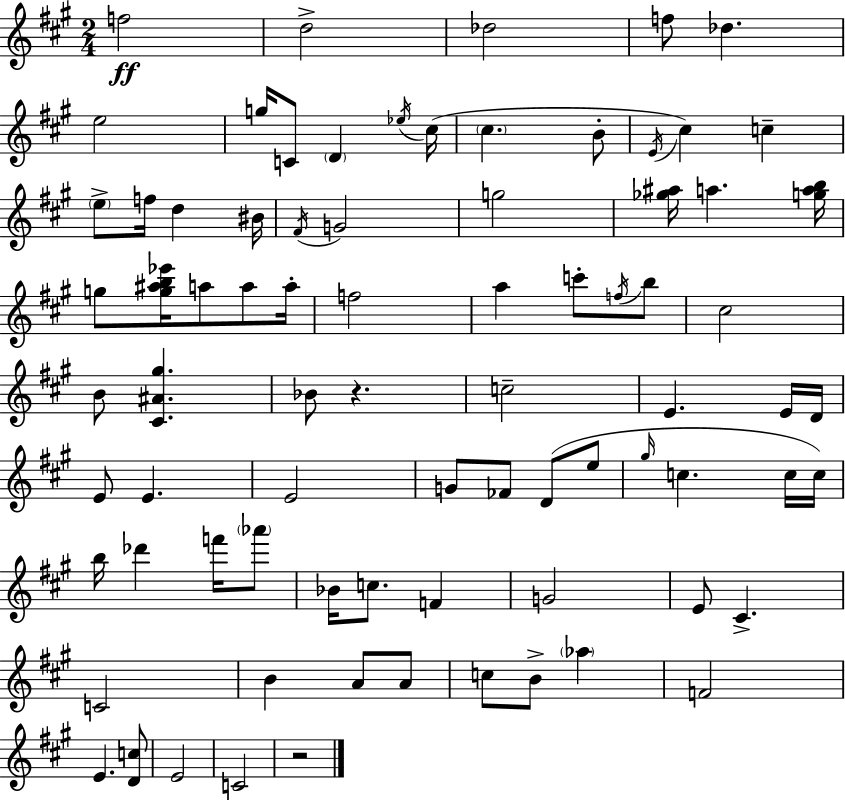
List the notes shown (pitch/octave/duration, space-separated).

F5/h D5/h Db5/h F5/e Db5/q. E5/h G5/s C4/e D4/q {Eb5/s} C#5/s C#5/q. B4/e {E4/s} C#5/q C5/q E5/e F5/s D5/q B#4/s {F#4/s} G4/h G5/h [Gb5,A#5]/s A5/q. [G5,A5,B5]/s G5/e [G5,A#5,B5,Eb6]/s A5/e A5/e A5/s F5/h A5/q C6/e {F5/s} B5/e C#5/h B4/e [C#4,A#4,G#5]/q. Bb4/e R/q. C5/h E4/q. E4/s D4/s E4/e E4/q. E4/h G4/e Fb4/e D4/e E5/e {G#5/s} C5/q. C5/s C5/s B5/s Db6/q F6/s Ab6/e Bb4/s C5/e. F4/q G4/h E4/e C#4/q. C4/h B4/q A4/e A4/e C5/e B4/e Ab5/q F4/h E4/q. [D4,C5]/e E4/h C4/h R/h